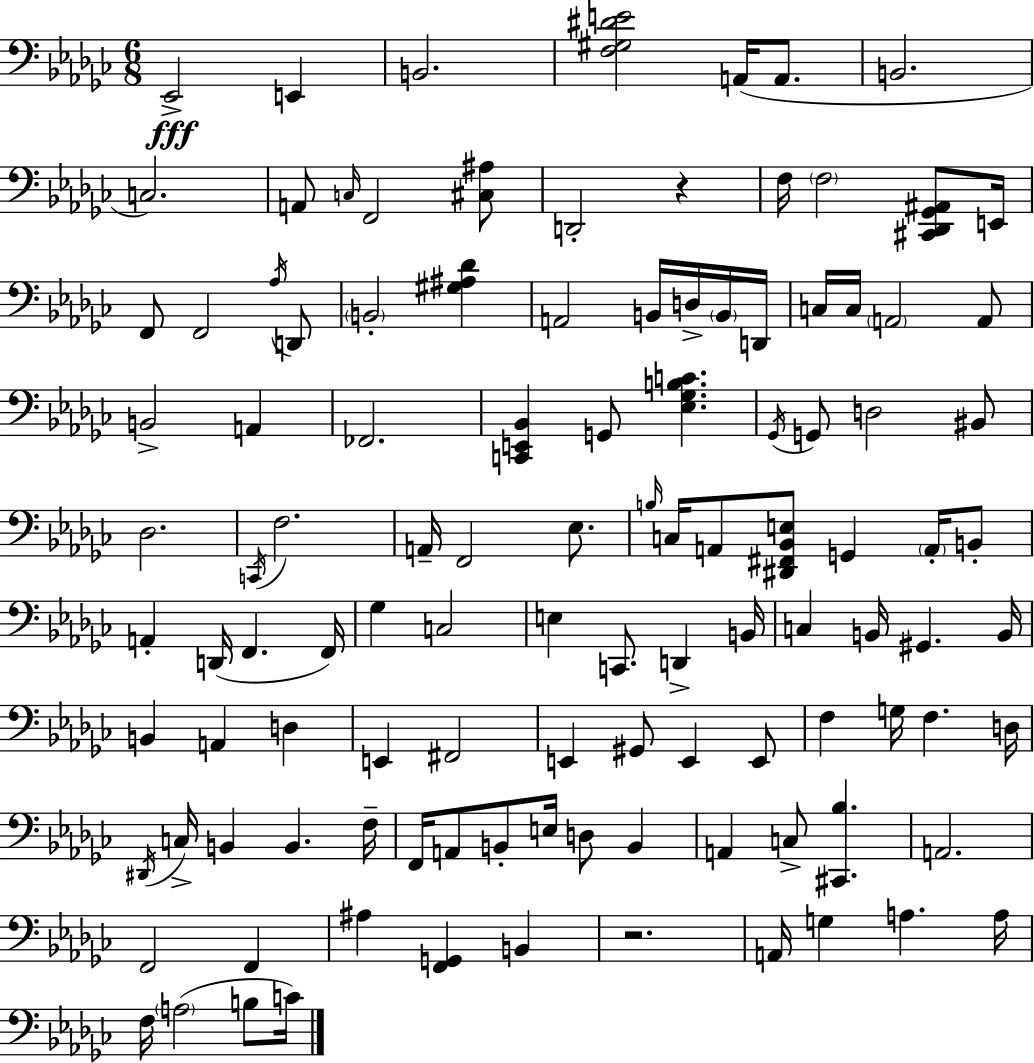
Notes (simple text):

Eb2/h E2/q B2/h. [F3,G#3,D#4,E4]/h A2/s A2/e. B2/h. C3/h. A2/e {C3/s} F2/h [C#3,A#3]/e D2/h R/q F3/s F3/h [C#2,Db2,Gb2,A#2]/e E2/s F2/e F2/h {Ab3/s} D2/e B2/h [G#3,A#3,Db4]/q A2/h B2/s D3/s B2/s D2/s C3/s C3/s A2/h A2/e B2/h A2/q Fb2/h. [C2,E2,Bb2]/q G2/e [Eb3,Gb3,B3,C4]/q. {Gb2/s} G2/e D3/h B#2/e Db3/h. {C2/s} F3/h. A2/s F2/h Eb3/e. {B3/s} C3/s A2/e [D#2,F#2,Bb2,E3]/e G2/q A2/s B2/e A2/q D2/s F2/q. F2/s Gb3/q C3/h E3/q C2/e. D2/q B2/s C3/q B2/s G#2/q. B2/s B2/q A2/q D3/q E2/q F#2/h E2/q G#2/e E2/q E2/e F3/q G3/s F3/q. D3/s {D#2/s} C3/s B2/q B2/q. F3/s F2/s A2/e B2/e E3/s D3/e B2/q A2/q C3/e [C#2,Bb3]/q. A2/h. F2/h F2/q A#3/q [F2,G2]/q B2/q R/h. A2/s G3/q A3/q. A3/s F3/s A3/h B3/e C4/s